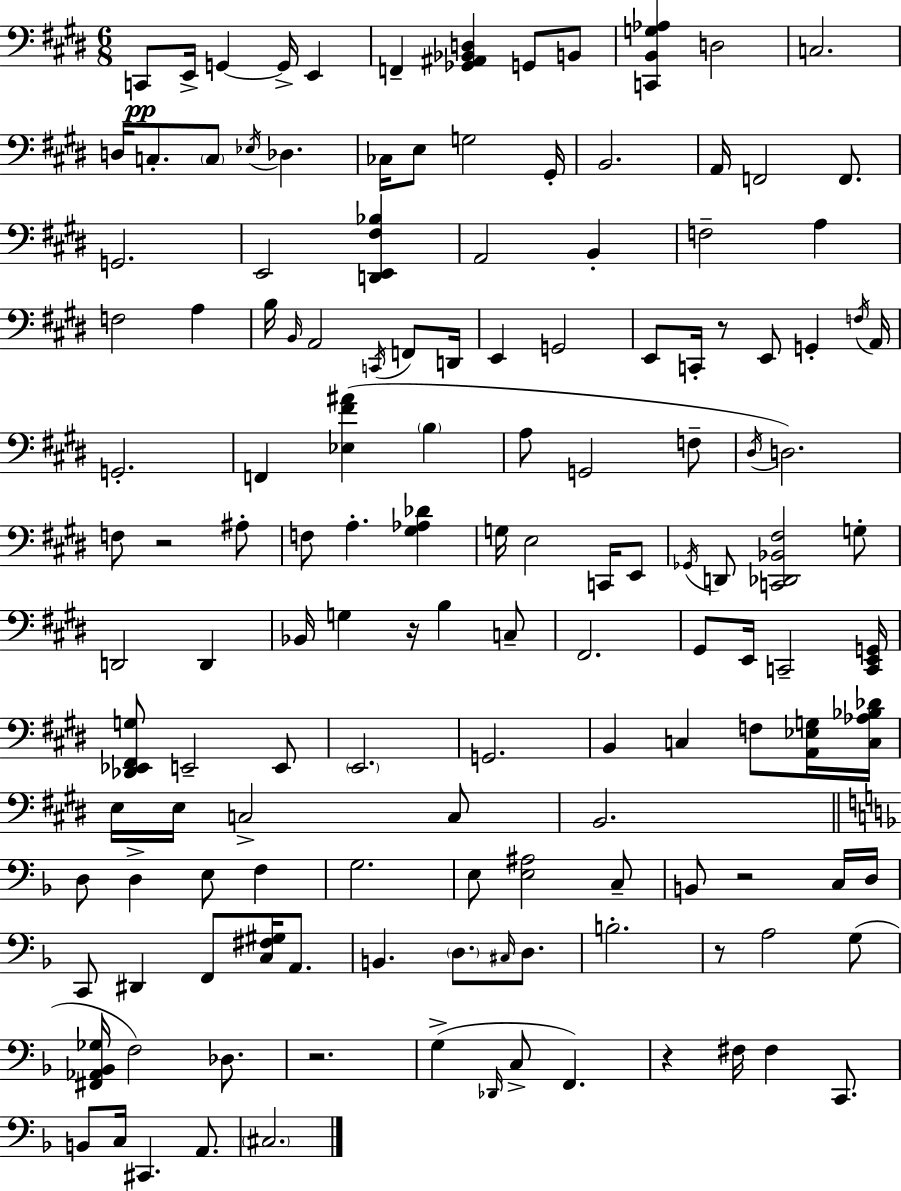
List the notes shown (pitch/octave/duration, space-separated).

C2/e E2/s G2/q G2/s E2/q F2/q [Gb2,A#2,Bb2,D3]/q G2/e B2/e [C2,B2,G3,Ab3]/q D3/h C3/h. D3/s C3/e. C3/e {Eb3/s} Db3/q. Cb3/s E3/e G3/h G#2/s B2/h. A2/s F2/h F2/e. G2/h. E2/h [D2,E2,F#3,Bb3]/q A2/h B2/q F3/h A3/q F3/h A3/q B3/s {B2/s} A2/h {C2/s} F2/e D2/s E2/q G2/h E2/e C2/s R/e E2/e G2/q {F3/s} A2/s G2/h. F2/q [Eb3,F#4,A#4]/q B3/q A3/e G2/h F3/e {D#3/s} D3/h. F3/e R/h A#3/e F3/e A3/q. [G#3,Ab3,Db4]/q G3/s E3/h C2/s E2/e {Gb2/s} D2/e [C2,Db2,Bb2,F#3]/h G3/e D2/h D2/q Bb2/s G3/q R/s B3/q C3/e F#2/h. G#2/e E2/s C2/h [C2,E2,G2]/s [Db2,Eb2,F#2,G3]/e E2/h E2/e E2/h. G2/h. B2/q C3/q F3/e [A2,Eb3,G3]/s [C3,Ab3,Bb3,Db4]/s E3/s E3/s C3/h C3/e B2/h. D3/e D3/q E3/e F3/q G3/h. E3/e [E3,A#3]/h C3/e B2/e R/h C3/s D3/s C2/e D#2/q F2/e [C3,F#3,G#3]/s A2/e. B2/q. D3/e. {C#3/s} D3/e. B3/h. R/e A3/h G3/e [F#2,Ab2,Bb2,Gb3]/s F3/h Db3/e. R/h. G3/q {Db2/s} C3/e F2/q. R/q F#3/s F#3/q C2/e. B2/e C3/s C#2/q. A2/e. C#3/h.